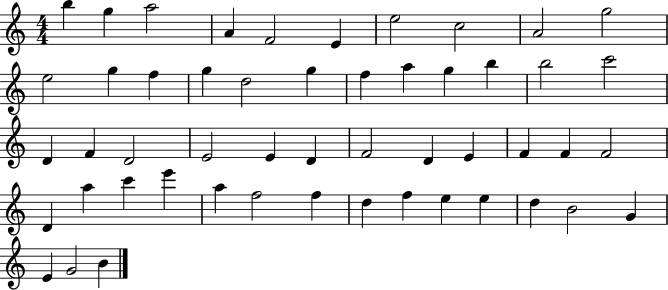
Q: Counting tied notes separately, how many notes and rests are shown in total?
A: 51